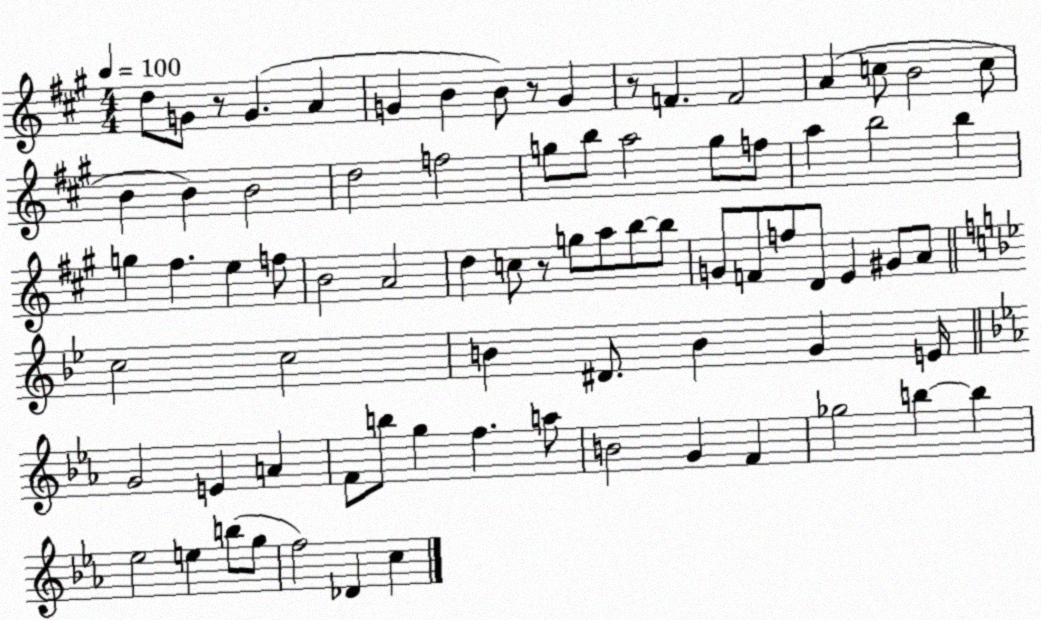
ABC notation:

X:1
T:
M:4/4
L:1/8
Q:1/4=100
K:A
d =G z (=G3 A2 | =G2 B2 B) z =G2 | z =F3 =F4 | (A2 =c B4 =c |
B2 B2) B4 | d4 =f4 | =g b a4 =g =f | a2 b4 b2 |
=g2 f3 e2 =f | B4 A4 | d2 =c z =g a b- b | =G =F =f D E2 ^G A ||
K:Bb
c4 c4 | =B2 ^D3/2 =B2 G2 =E/2 ||
K:Cm
G4 =E2 =A2 | F =b g2 f3 =a | =B4 G2 F2 | _g4 =b2- =b2 |
e4 =e2 (=b g | f4) _D2 c2 |]